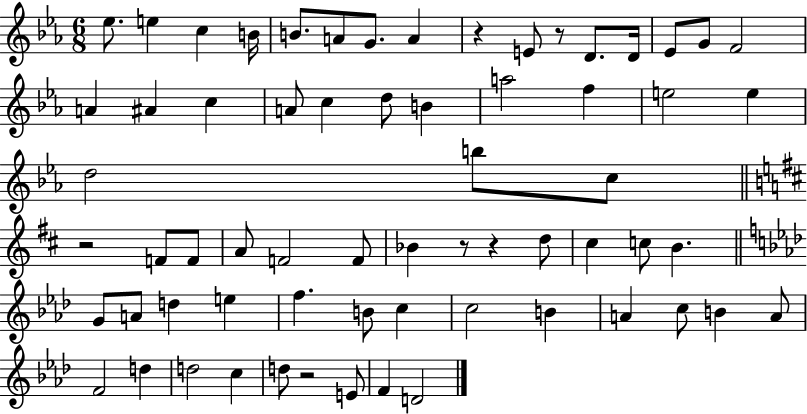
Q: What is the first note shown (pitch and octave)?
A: Eb5